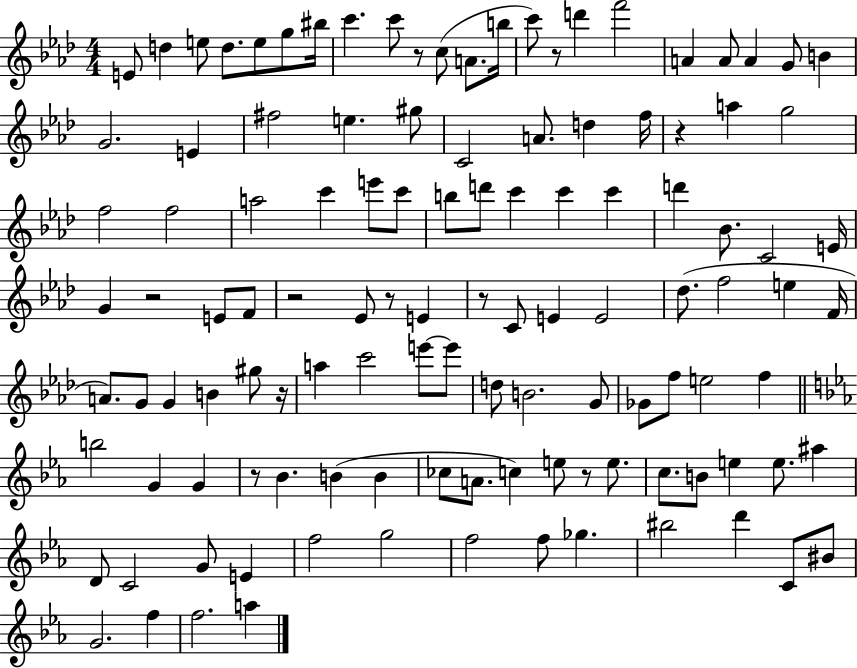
X:1
T:
M:4/4
L:1/8
K:Ab
=E =d2 =e =d3/2 =e g ^b/2 | c'3 c' z (c =A3/2 =b/2 | c') z =d'2 f'4 | =A2 =A =A2 G =B2 |
G6 =E2 | ^f4 =e3 ^g | C4 =A3/2 =d2 f/2 | z2 =a2 g4 |
f4 f4 | =a4 c'2 =e' c' | =b =d' c'2 c'2 c'2 | =d'2 B3/2 C4 =E/2 |
G2 z4 =E F | z4 E z =E2 | z C =E2 =E4 | (d3/2 f4 =e2 F/2 |
=A3/2) G G2 =B2 ^g z/2 | =a2 c'4 =e'- =e' | =d =B6 G | _G f =e4 f2 ||
K:Eb
=b4 G2 G2 | z B3 (=B2 =B2 | _c =A3/2 =c2) =e z =e3/2 | c3/2 =B =e2 =e3/2 ^a2 |
D C4 G =E2 | f4 g4 | f4 f _g3 | ^b4 d'2 C ^B |
G6 f2 | f6 =a2 |]